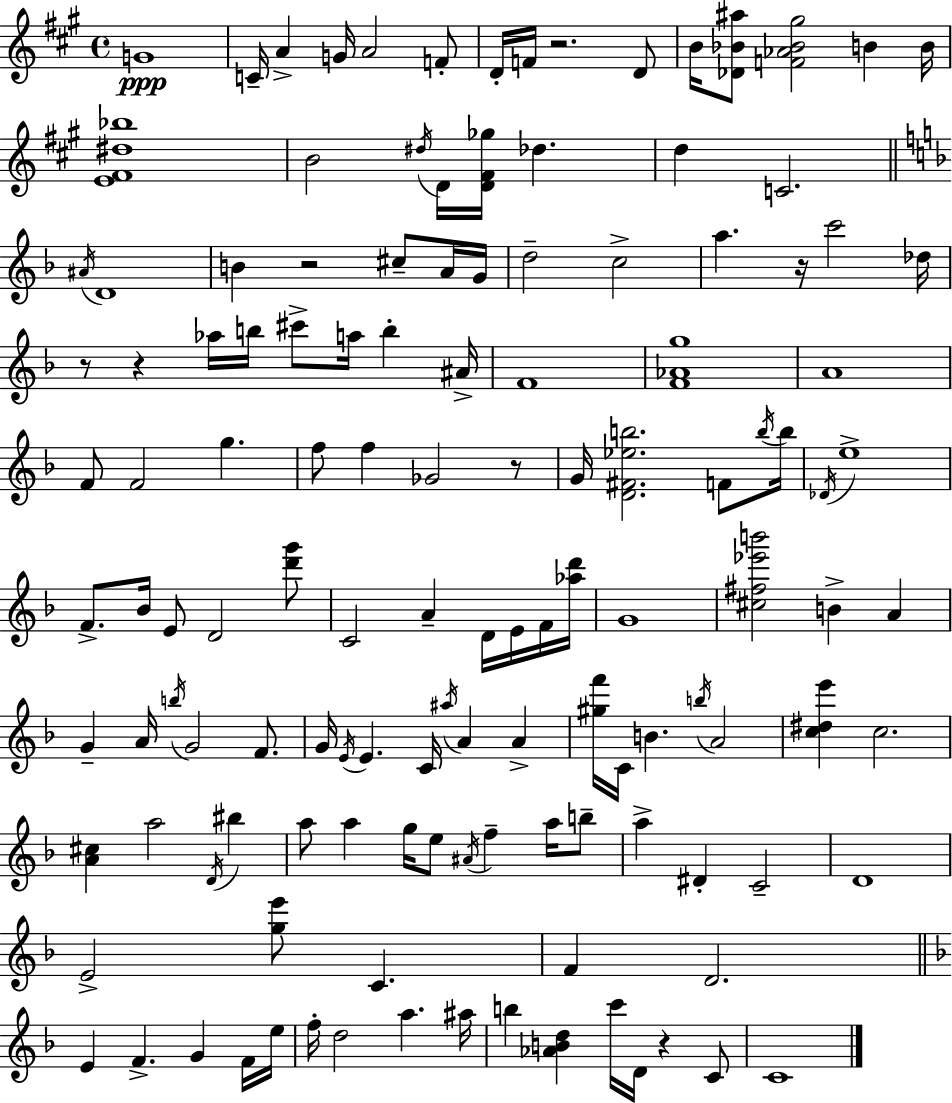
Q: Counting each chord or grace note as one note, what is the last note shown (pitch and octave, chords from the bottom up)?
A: C4